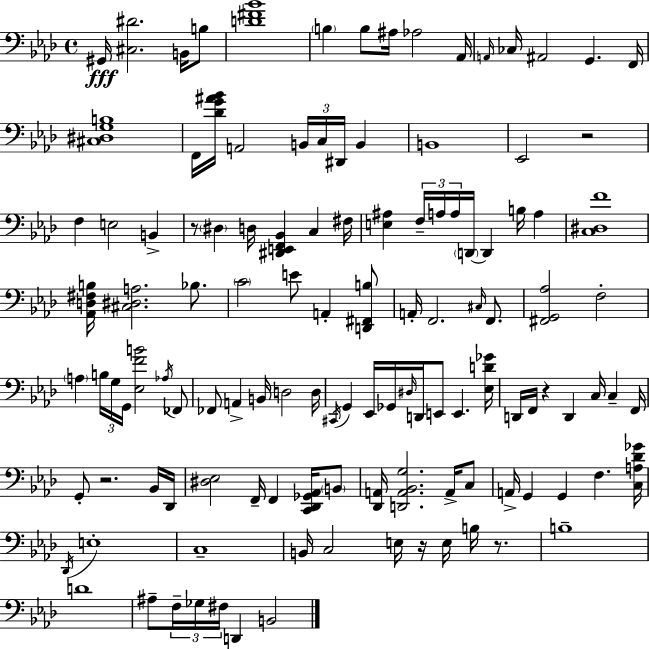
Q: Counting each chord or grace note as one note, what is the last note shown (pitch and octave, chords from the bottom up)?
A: B2